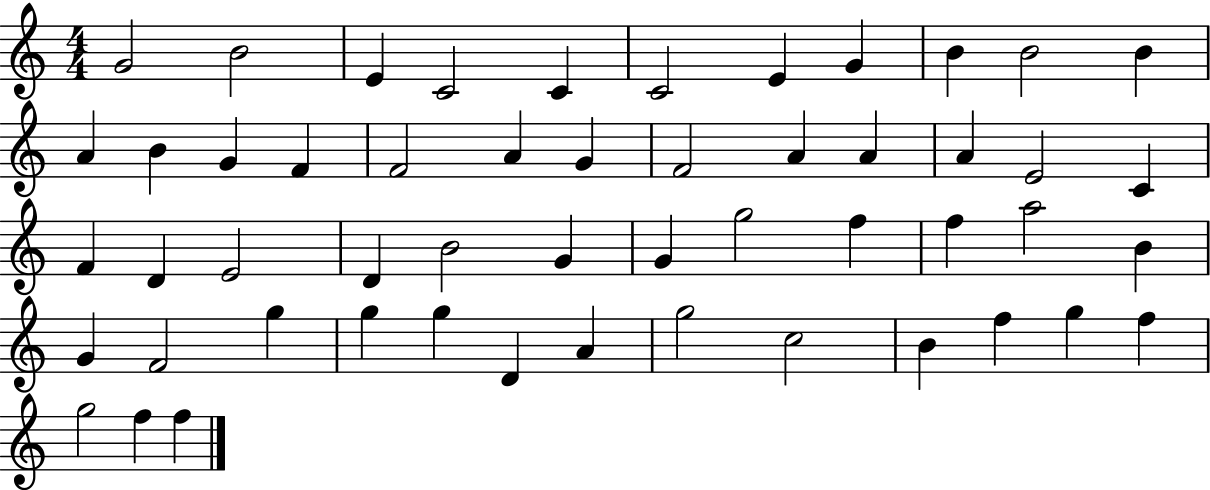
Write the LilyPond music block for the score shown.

{
  \clef treble
  \numericTimeSignature
  \time 4/4
  \key c \major
  g'2 b'2 | e'4 c'2 c'4 | c'2 e'4 g'4 | b'4 b'2 b'4 | \break a'4 b'4 g'4 f'4 | f'2 a'4 g'4 | f'2 a'4 a'4 | a'4 e'2 c'4 | \break f'4 d'4 e'2 | d'4 b'2 g'4 | g'4 g''2 f''4 | f''4 a''2 b'4 | \break g'4 f'2 g''4 | g''4 g''4 d'4 a'4 | g''2 c''2 | b'4 f''4 g''4 f''4 | \break g''2 f''4 f''4 | \bar "|."
}